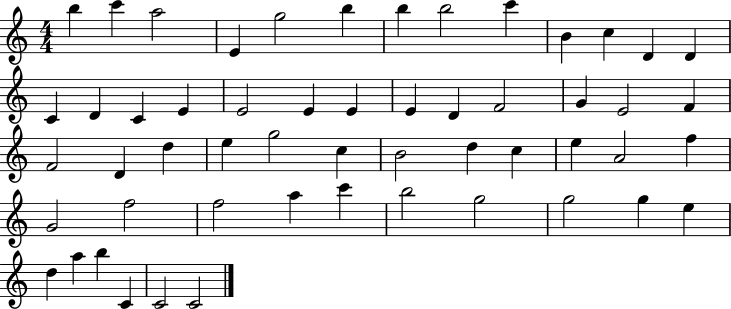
B5/q C6/q A5/h E4/q G5/h B5/q B5/q B5/h C6/q B4/q C5/q D4/q D4/q C4/q D4/q C4/q E4/q E4/h E4/q E4/q E4/q D4/q F4/h G4/q E4/h F4/q F4/h D4/q D5/q E5/q G5/h C5/q B4/h D5/q C5/q E5/q A4/h F5/q G4/h F5/h F5/h A5/q C6/q B5/h G5/h G5/h G5/q E5/q D5/q A5/q B5/q C4/q C4/h C4/h